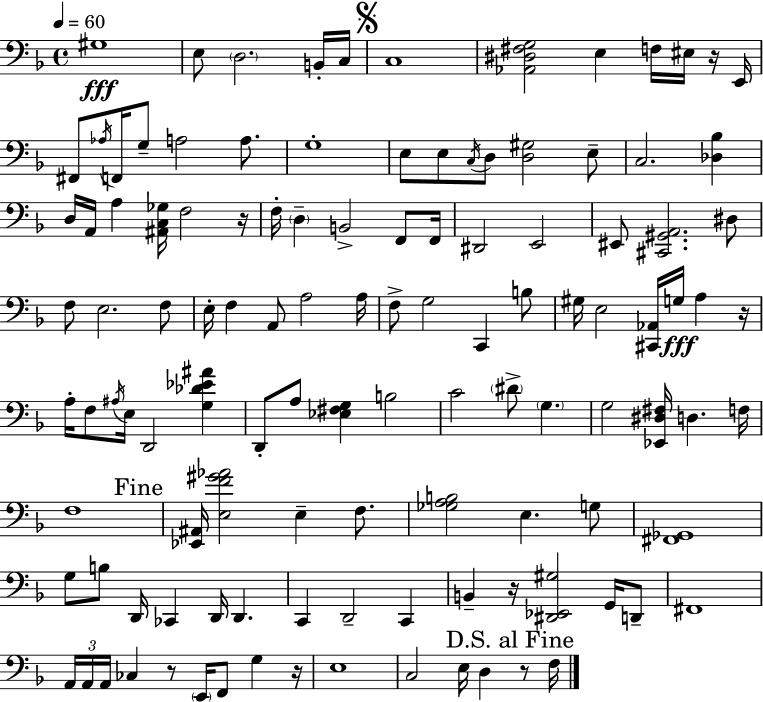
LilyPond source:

{
  \clef bass
  \time 4/4
  \defaultTimeSignature
  \key d \minor
  \tempo 4 = 60
  gis1\fff | e8 \parenthesize d2. b,16-. c16 | \mark \markup { \musicglyph "scripts.segno" } c1 | <aes, dis fis g>2 e4 f16 eis16 r16 e,16 | \break fis,8 \acciaccatura { aes16 } f,16 g8-- a2 a8. | g1-. | e8 e8 \acciaccatura { c16 } d8 <d gis>2 e8-- | c2. <des bes>4 | \break d16 a,16 a4 <ais, c ges>16 f2 r16 | f16-. \parenthesize d4-- b,2-> f,8 f,16 | dis,2 e,2 | eis,8 <cis, gis, a,>2. dis8 | \break f8 e2. f8 | e16-. f4 a,8 a2 a16 | f8-> g2 c,4 b8 | gis16 e2 <cis, aes,>16 g16\fff a4 r16 | \break a16-. f8 \acciaccatura { ais16 } e16 d,2 <g des' ees' ais'>4 | d,8-. a8 <ees fis g>4 b2 | c'2 \parenthesize dis'8-> \parenthesize g4. | g2 <ees, dis fis>16 d4. f16 | \break f1 | \once \override Score.RehearsalMark.break-visibility = #begin-of-line-invisible \once \override Score.RehearsalMark.self-alignment-X = #RIGHT \mark "Fine" <ees, ais,>16 <e f' gis' aes'>2 e4-- f8. | <ges a b>2 e4. g8 | <fis, ges,>1 | \break g8 b8 d,16 ces,4 d,16 d,4. | c,4 d,2-- c,4 | b,4-- r16 <dis, ees, gis>2 g,16 d,8-- | fis,1 | \break \tuplet 3/2 { a,16 a,16 a,16 } ces4 r8 \parenthesize e,16 f,8 g4 r16 | e1 | c2 e16 d4 r8 f16 | \once \override Score.RehearsalMark.break-visibility = #begin-of-line-invisible \once \override Score.RehearsalMark.self-alignment-X = #RIGHT \mark "D.S. al Fine" \bar "|."
}